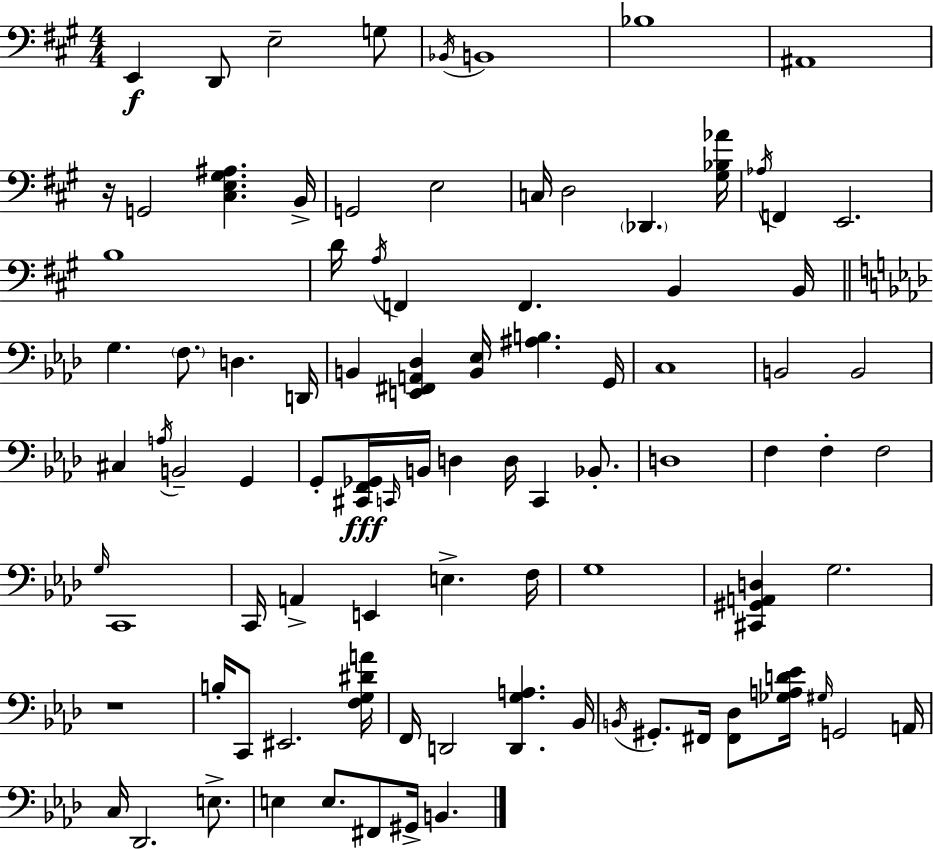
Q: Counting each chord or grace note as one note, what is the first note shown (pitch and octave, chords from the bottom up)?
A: E2